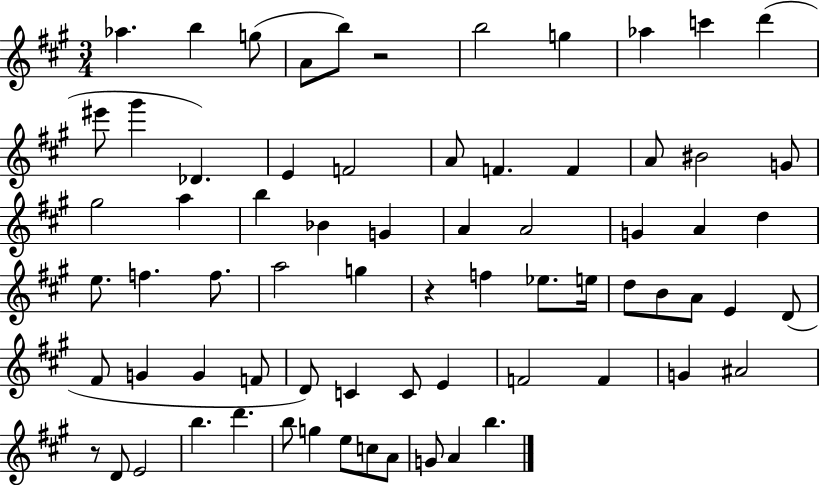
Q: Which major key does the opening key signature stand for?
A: A major